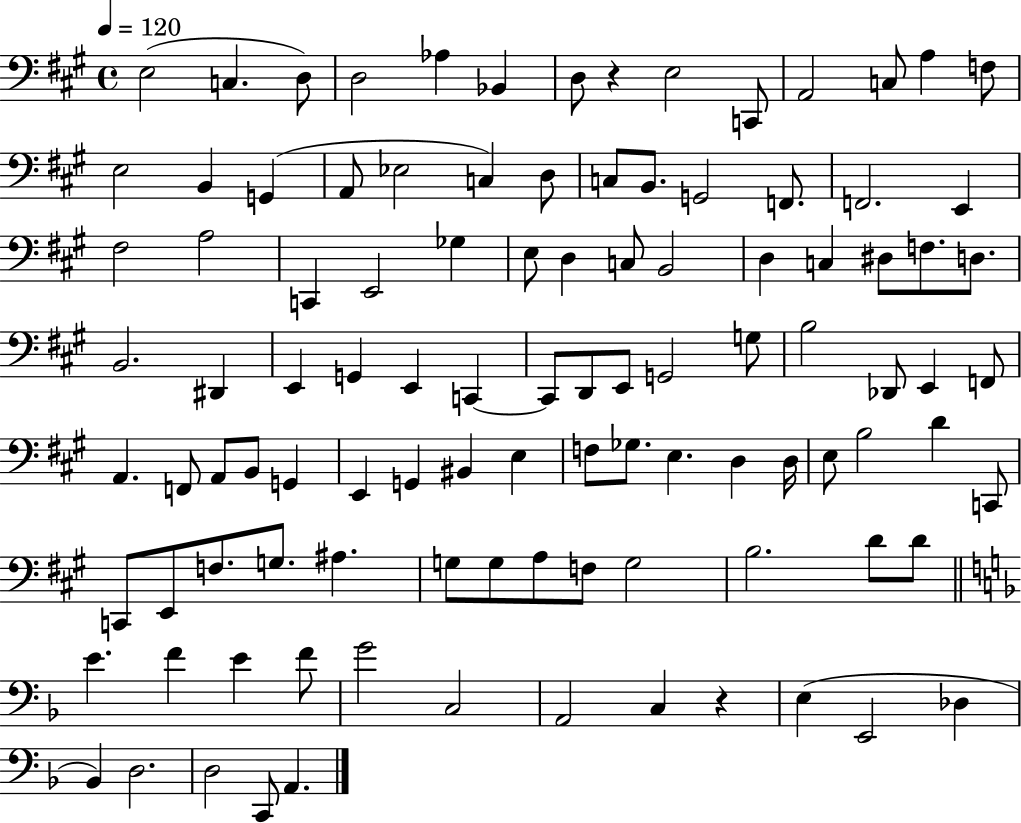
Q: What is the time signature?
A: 4/4